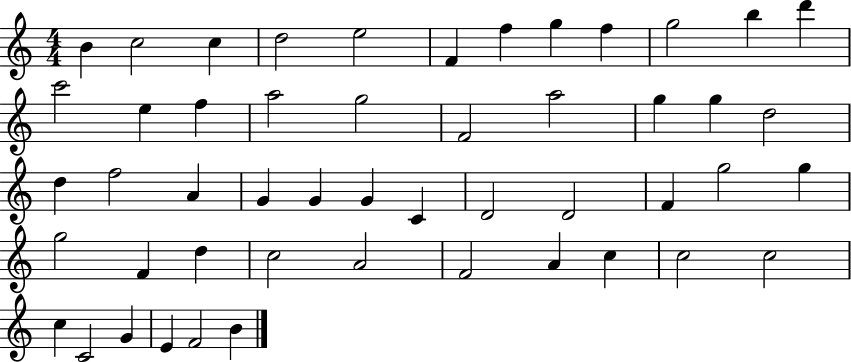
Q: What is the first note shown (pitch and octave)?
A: B4